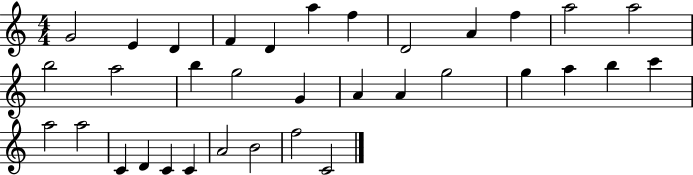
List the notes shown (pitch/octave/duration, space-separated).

G4/h E4/q D4/q F4/q D4/q A5/q F5/q D4/h A4/q F5/q A5/h A5/h B5/h A5/h B5/q G5/h G4/q A4/q A4/q G5/h G5/q A5/q B5/q C6/q A5/h A5/h C4/q D4/q C4/q C4/q A4/h B4/h F5/h C4/h